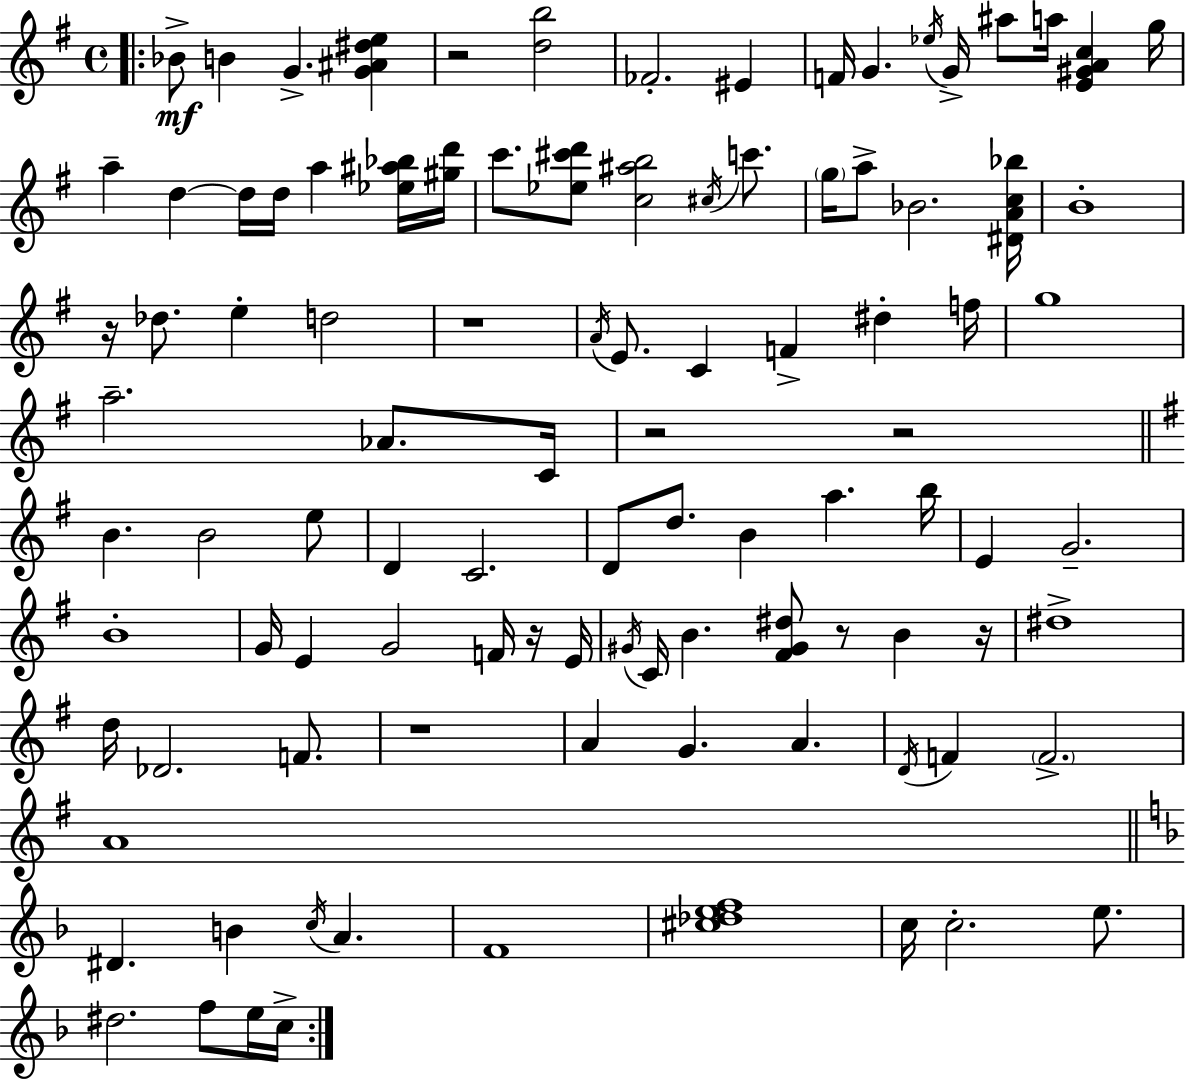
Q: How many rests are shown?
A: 9